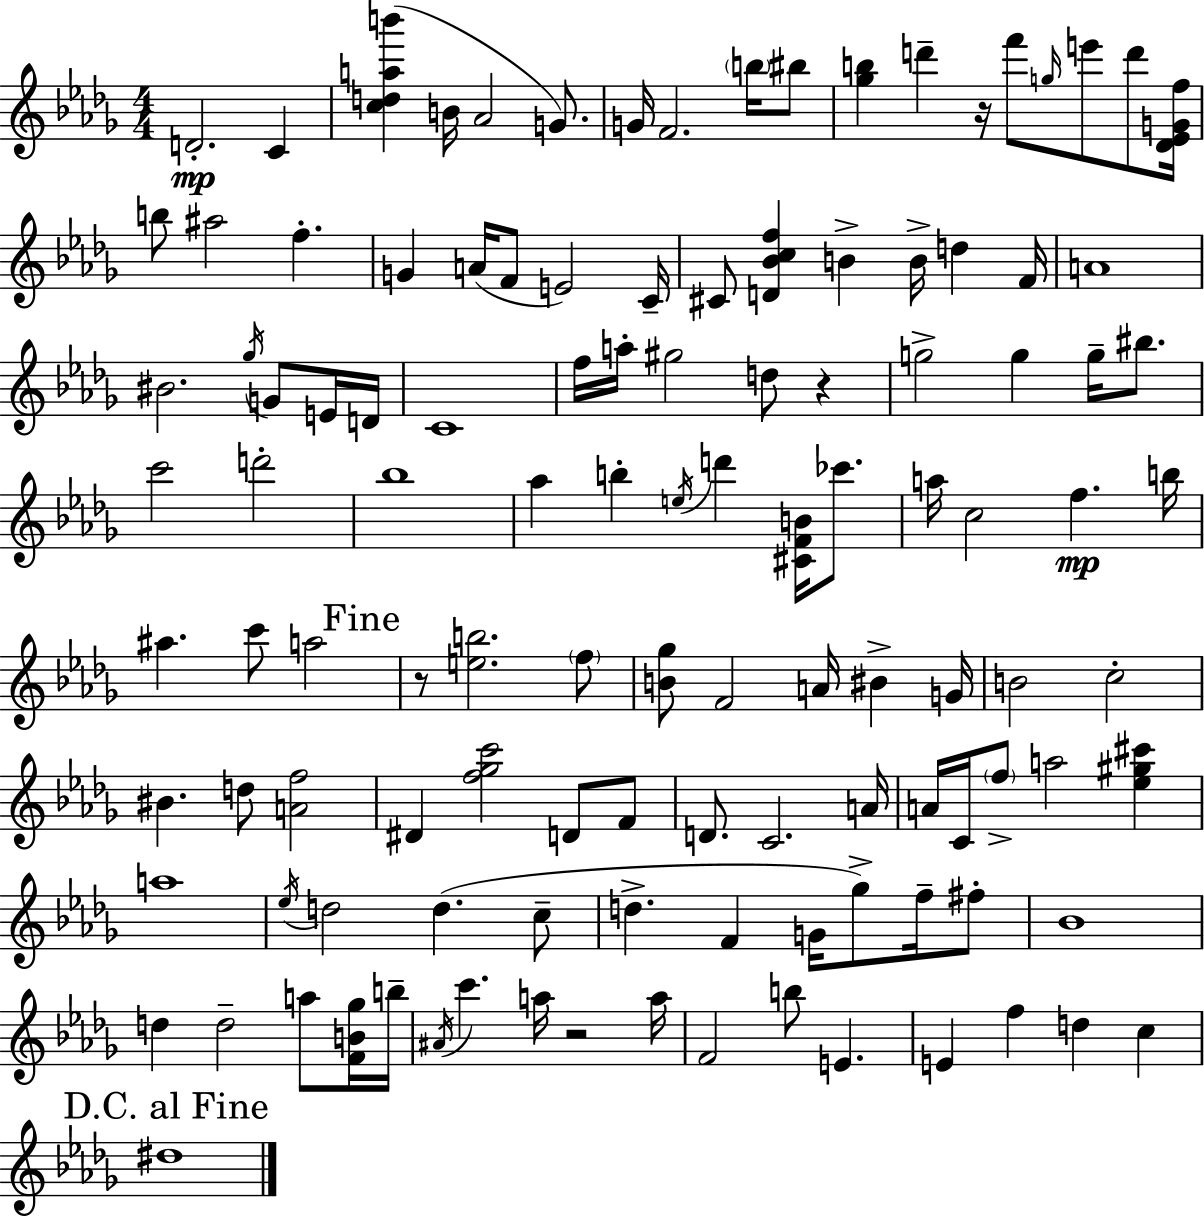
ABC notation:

X:1
T:
M:4/4
L:1/8
K:Bbm
!mp!.=D6 C2 | ([c=d=a=b']2 =B/2 _A4 =G3/2) | =G/2 F6 =b/2 ^b | [g=b]2 !tenuto!=d'2 z/2 f' {=g/2} =e' =d' [_D_E=Gf]/2 |
=b ^a4 .f3 | =G2 (=A/2 F =E4) !tenuto!C/2 | ^C [=DB=cf]2 !accent!=B2 !accent!=B/2 =d2 F/2 | =A8 |
^B6 {/g/2} =G =E/2 =D/2 | C8 | f/2 .=a/2 ^g4 =d z2 | !accent!=g4 =g2 !tenuto!=g/2 ^b3/2 |
c'4 .=d'4 | b8 | a2 .=b2 {/=e/2} =d'2 [^CF=B]/2 _c'3/2 | =a/2 c4 !mp!f3 =b/2 |
^a3 c' =a4 "^Fine"| z [=e=b]6 f | [=Bg] F4 =A/2 !accent!^B2 =G/2 | =B4 .c4 |
^B3 =d [=Af]4 | ^D2 [fgc']4 =D F | =D3/2 C6 =A/2 | =A/2 C/2 !accent!f =a4 [e^g^c']2 |
=a8 | {/e/2} =d4 (=d3 !tenuto!c | !accent!=d3 F2 =G/2 !accent!_g) !tenuto!f/2 .^f | B8 |
=d2 !tenuto!=d4 =a [F=Bg]/2 !tenuto!=b/2 | {/^A/2} c'3 =a/2 z4 =a/2 | F4 =b =E3 | =E2 f2 =d2 c2 |
^d8 "^D.C. al Fine"|]